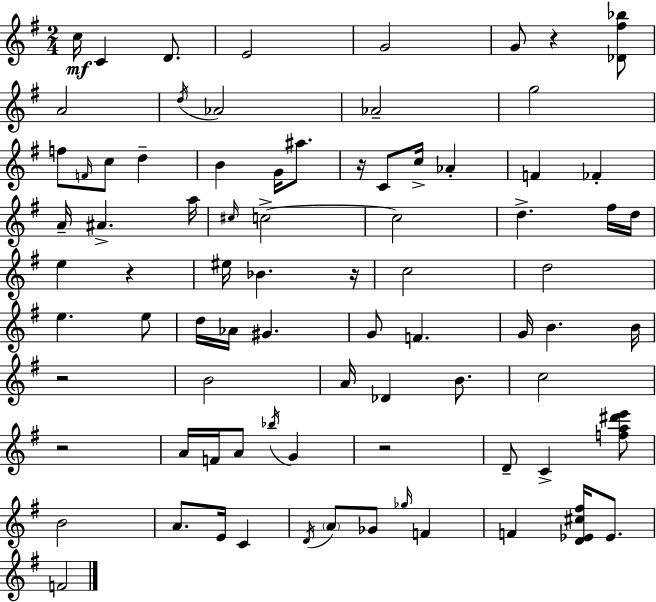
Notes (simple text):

C5/s C4/q D4/e. E4/h G4/h G4/e R/q [Db4,F#5,Bb5]/e A4/h {D5/s} Ab4/h Ab4/h G5/h F5/e {F4/s} C5/e D5/q B4/q G4/s A#5/e. R/s C4/e C5/s Ab4/q F4/q Fb4/q A4/s A#4/q. A5/s {C#5/s} C5/h C5/h D5/q. F#5/s D5/s E5/q R/q E#5/s Bb4/q. R/s C5/h D5/h E5/q. E5/e D5/s Ab4/s G#4/q. G4/e F4/q. G4/s B4/q. B4/s R/h B4/h A4/s Db4/q B4/e. C5/h R/h A4/s F4/s A4/e {Bb5/s} G4/q R/h D4/e C4/q [F5,A5,D#6,E6]/e B4/h A4/e. E4/s C4/q {D4/s} A4/e Gb4/e {Gb5/s} F4/q F4/q [D4,Eb4,C#5,F#5]/s Eb4/e. F4/h